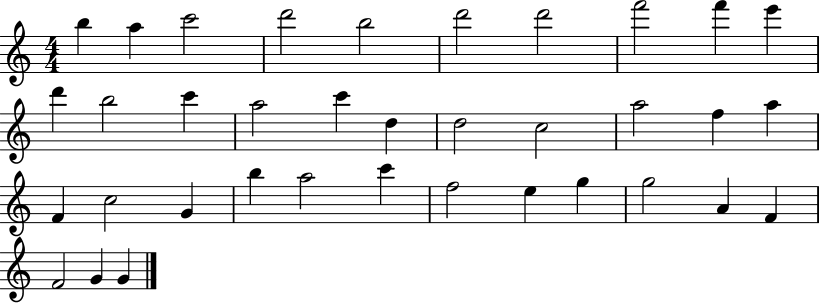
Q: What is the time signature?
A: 4/4